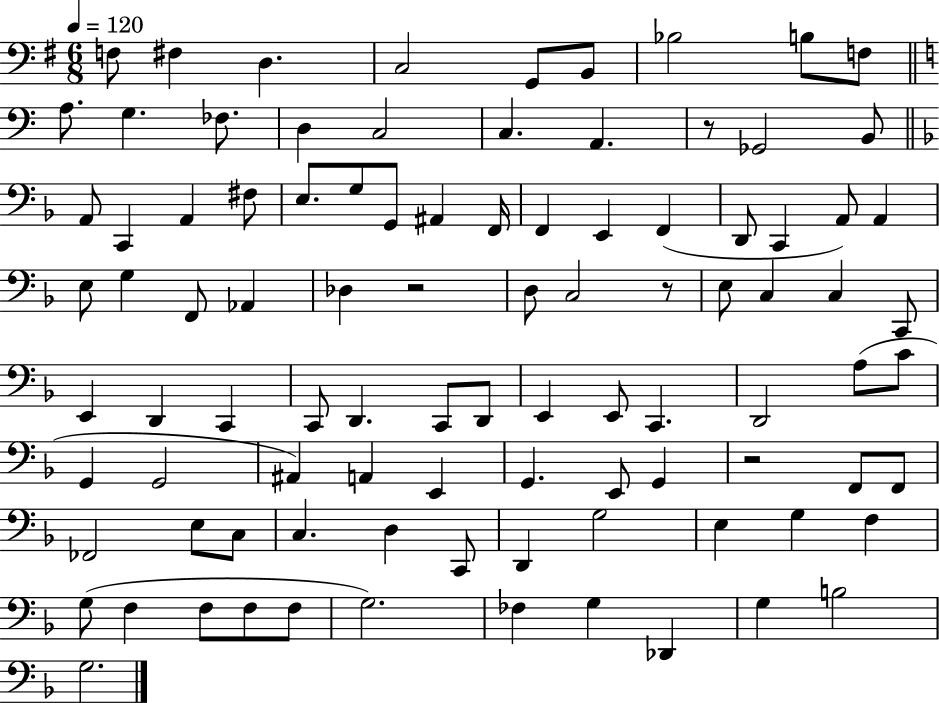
X:1
T:
M:6/8
L:1/8
Q:1/4=120
K:G clef=bass
=F, ^F,2 D,3 | C,4 G,, B,, | _B,4 =B, =F, ||
K:C clef=bass
A,3/2 G,3 _F,3/2 | D,2 C,4 | C,3 A,,3 | z _G,,4 B,, ||
K:F clef=bass
A,, C,,2 A,,2 ^F, | E,3/2 G, G,, ^A,,2 F,,/2 | F,,2 E,,2 (F,,2 | D,, C,,2 A,,) A,,2 |
E, G,2 F,, _A,,2 | _D,2 z4 | D, C,4 z | E, C,2 C,2 C,, |
E,,2 D,,2 C,,2 | C,, D,,3 C,, D,, | E,,2 E,, C,,3 | D,,4 (A, C |
G,,2 G,,4 | ^A,,2) =A,,2 E,,2 | G,,3 E,, G,,2 | z4 F,, F,, |
_F,,4 E, C, | C,3 D,2 C,, | D,,2 G,4 | E,2 G,2 F,2 |
(G, F,2 F, F, F, | G,6) | _F,2 G,2 _D,,2 | G,2 =B,4 |
G,6 |]